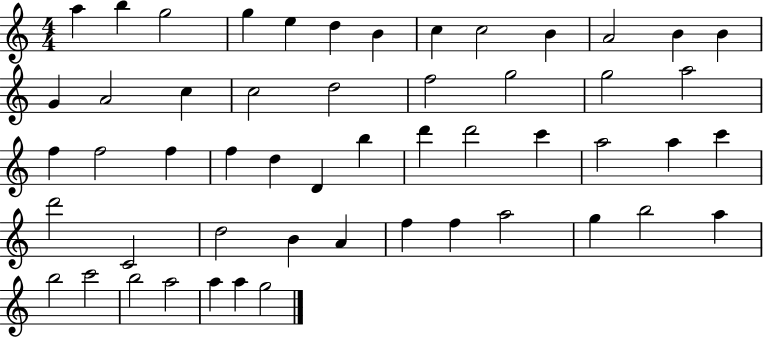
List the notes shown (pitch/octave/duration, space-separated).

A5/q B5/q G5/h G5/q E5/q D5/q B4/q C5/q C5/h B4/q A4/h B4/q B4/q G4/q A4/h C5/q C5/h D5/h F5/h G5/h G5/h A5/h F5/q F5/h F5/q F5/q D5/q D4/q B5/q D6/q D6/h C6/q A5/h A5/q C6/q D6/h C4/h D5/h B4/q A4/q F5/q F5/q A5/h G5/q B5/h A5/q B5/h C6/h B5/h A5/h A5/q A5/q G5/h